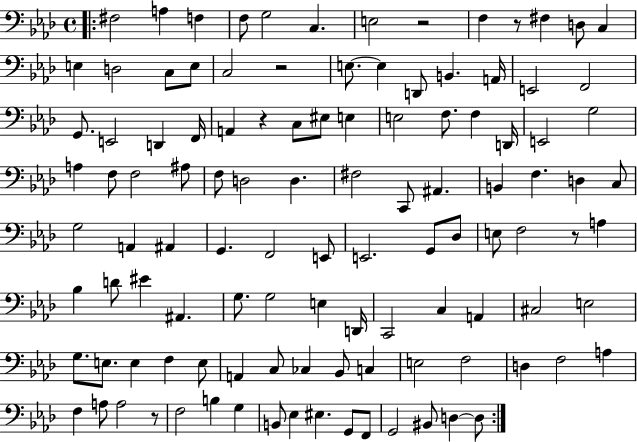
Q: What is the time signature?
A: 4/4